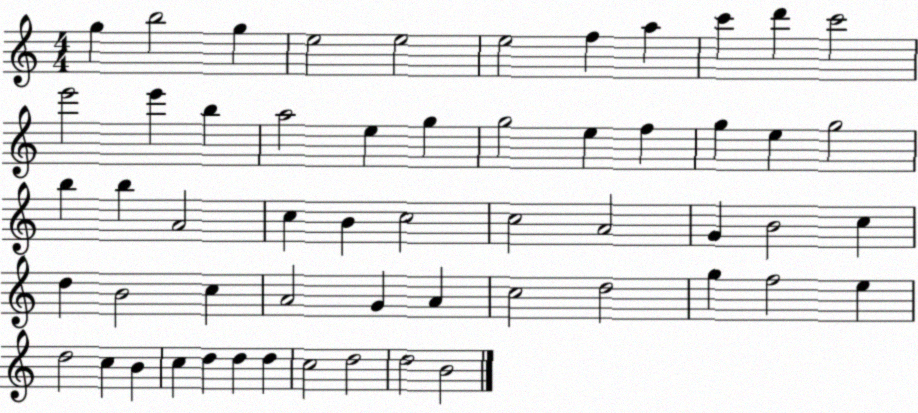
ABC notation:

X:1
T:
M:4/4
L:1/8
K:C
g2 b4 g2 | e4 e4 | e4 f2 a2 | c'2 d'2 c'4 |
e'4 e'2 b2 | a4 e2 g2 | g4 e2 f2 | g2 e2 g4 |
b2 b2 A4 | c2 B2 c4 | c4 A4 | G2 B4 c2 |
d2 B4 c2 | A4 G2 A2 | c4 d4 | g2 f4 e2 |
d4 c2 B2 | c2 d2 d2 d2 | c4 d4 | d4 B4 |]